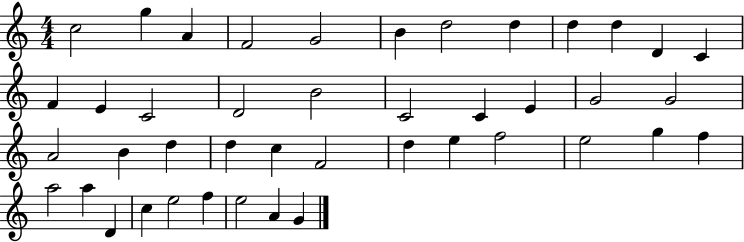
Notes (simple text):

C5/h G5/q A4/q F4/h G4/h B4/q D5/h D5/q D5/q D5/q D4/q C4/q F4/q E4/q C4/h D4/h B4/h C4/h C4/q E4/q G4/h G4/h A4/h B4/q D5/q D5/q C5/q F4/h D5/q E5/q F5/h E5/h G5/q F5/q A5/h A5/q D4/q C5/q E5/h F5/q E5/h A4/q G4/q